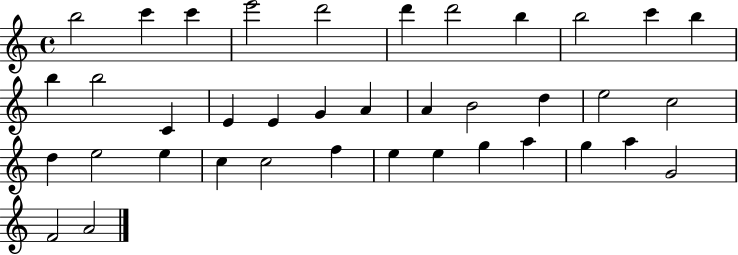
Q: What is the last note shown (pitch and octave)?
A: A4